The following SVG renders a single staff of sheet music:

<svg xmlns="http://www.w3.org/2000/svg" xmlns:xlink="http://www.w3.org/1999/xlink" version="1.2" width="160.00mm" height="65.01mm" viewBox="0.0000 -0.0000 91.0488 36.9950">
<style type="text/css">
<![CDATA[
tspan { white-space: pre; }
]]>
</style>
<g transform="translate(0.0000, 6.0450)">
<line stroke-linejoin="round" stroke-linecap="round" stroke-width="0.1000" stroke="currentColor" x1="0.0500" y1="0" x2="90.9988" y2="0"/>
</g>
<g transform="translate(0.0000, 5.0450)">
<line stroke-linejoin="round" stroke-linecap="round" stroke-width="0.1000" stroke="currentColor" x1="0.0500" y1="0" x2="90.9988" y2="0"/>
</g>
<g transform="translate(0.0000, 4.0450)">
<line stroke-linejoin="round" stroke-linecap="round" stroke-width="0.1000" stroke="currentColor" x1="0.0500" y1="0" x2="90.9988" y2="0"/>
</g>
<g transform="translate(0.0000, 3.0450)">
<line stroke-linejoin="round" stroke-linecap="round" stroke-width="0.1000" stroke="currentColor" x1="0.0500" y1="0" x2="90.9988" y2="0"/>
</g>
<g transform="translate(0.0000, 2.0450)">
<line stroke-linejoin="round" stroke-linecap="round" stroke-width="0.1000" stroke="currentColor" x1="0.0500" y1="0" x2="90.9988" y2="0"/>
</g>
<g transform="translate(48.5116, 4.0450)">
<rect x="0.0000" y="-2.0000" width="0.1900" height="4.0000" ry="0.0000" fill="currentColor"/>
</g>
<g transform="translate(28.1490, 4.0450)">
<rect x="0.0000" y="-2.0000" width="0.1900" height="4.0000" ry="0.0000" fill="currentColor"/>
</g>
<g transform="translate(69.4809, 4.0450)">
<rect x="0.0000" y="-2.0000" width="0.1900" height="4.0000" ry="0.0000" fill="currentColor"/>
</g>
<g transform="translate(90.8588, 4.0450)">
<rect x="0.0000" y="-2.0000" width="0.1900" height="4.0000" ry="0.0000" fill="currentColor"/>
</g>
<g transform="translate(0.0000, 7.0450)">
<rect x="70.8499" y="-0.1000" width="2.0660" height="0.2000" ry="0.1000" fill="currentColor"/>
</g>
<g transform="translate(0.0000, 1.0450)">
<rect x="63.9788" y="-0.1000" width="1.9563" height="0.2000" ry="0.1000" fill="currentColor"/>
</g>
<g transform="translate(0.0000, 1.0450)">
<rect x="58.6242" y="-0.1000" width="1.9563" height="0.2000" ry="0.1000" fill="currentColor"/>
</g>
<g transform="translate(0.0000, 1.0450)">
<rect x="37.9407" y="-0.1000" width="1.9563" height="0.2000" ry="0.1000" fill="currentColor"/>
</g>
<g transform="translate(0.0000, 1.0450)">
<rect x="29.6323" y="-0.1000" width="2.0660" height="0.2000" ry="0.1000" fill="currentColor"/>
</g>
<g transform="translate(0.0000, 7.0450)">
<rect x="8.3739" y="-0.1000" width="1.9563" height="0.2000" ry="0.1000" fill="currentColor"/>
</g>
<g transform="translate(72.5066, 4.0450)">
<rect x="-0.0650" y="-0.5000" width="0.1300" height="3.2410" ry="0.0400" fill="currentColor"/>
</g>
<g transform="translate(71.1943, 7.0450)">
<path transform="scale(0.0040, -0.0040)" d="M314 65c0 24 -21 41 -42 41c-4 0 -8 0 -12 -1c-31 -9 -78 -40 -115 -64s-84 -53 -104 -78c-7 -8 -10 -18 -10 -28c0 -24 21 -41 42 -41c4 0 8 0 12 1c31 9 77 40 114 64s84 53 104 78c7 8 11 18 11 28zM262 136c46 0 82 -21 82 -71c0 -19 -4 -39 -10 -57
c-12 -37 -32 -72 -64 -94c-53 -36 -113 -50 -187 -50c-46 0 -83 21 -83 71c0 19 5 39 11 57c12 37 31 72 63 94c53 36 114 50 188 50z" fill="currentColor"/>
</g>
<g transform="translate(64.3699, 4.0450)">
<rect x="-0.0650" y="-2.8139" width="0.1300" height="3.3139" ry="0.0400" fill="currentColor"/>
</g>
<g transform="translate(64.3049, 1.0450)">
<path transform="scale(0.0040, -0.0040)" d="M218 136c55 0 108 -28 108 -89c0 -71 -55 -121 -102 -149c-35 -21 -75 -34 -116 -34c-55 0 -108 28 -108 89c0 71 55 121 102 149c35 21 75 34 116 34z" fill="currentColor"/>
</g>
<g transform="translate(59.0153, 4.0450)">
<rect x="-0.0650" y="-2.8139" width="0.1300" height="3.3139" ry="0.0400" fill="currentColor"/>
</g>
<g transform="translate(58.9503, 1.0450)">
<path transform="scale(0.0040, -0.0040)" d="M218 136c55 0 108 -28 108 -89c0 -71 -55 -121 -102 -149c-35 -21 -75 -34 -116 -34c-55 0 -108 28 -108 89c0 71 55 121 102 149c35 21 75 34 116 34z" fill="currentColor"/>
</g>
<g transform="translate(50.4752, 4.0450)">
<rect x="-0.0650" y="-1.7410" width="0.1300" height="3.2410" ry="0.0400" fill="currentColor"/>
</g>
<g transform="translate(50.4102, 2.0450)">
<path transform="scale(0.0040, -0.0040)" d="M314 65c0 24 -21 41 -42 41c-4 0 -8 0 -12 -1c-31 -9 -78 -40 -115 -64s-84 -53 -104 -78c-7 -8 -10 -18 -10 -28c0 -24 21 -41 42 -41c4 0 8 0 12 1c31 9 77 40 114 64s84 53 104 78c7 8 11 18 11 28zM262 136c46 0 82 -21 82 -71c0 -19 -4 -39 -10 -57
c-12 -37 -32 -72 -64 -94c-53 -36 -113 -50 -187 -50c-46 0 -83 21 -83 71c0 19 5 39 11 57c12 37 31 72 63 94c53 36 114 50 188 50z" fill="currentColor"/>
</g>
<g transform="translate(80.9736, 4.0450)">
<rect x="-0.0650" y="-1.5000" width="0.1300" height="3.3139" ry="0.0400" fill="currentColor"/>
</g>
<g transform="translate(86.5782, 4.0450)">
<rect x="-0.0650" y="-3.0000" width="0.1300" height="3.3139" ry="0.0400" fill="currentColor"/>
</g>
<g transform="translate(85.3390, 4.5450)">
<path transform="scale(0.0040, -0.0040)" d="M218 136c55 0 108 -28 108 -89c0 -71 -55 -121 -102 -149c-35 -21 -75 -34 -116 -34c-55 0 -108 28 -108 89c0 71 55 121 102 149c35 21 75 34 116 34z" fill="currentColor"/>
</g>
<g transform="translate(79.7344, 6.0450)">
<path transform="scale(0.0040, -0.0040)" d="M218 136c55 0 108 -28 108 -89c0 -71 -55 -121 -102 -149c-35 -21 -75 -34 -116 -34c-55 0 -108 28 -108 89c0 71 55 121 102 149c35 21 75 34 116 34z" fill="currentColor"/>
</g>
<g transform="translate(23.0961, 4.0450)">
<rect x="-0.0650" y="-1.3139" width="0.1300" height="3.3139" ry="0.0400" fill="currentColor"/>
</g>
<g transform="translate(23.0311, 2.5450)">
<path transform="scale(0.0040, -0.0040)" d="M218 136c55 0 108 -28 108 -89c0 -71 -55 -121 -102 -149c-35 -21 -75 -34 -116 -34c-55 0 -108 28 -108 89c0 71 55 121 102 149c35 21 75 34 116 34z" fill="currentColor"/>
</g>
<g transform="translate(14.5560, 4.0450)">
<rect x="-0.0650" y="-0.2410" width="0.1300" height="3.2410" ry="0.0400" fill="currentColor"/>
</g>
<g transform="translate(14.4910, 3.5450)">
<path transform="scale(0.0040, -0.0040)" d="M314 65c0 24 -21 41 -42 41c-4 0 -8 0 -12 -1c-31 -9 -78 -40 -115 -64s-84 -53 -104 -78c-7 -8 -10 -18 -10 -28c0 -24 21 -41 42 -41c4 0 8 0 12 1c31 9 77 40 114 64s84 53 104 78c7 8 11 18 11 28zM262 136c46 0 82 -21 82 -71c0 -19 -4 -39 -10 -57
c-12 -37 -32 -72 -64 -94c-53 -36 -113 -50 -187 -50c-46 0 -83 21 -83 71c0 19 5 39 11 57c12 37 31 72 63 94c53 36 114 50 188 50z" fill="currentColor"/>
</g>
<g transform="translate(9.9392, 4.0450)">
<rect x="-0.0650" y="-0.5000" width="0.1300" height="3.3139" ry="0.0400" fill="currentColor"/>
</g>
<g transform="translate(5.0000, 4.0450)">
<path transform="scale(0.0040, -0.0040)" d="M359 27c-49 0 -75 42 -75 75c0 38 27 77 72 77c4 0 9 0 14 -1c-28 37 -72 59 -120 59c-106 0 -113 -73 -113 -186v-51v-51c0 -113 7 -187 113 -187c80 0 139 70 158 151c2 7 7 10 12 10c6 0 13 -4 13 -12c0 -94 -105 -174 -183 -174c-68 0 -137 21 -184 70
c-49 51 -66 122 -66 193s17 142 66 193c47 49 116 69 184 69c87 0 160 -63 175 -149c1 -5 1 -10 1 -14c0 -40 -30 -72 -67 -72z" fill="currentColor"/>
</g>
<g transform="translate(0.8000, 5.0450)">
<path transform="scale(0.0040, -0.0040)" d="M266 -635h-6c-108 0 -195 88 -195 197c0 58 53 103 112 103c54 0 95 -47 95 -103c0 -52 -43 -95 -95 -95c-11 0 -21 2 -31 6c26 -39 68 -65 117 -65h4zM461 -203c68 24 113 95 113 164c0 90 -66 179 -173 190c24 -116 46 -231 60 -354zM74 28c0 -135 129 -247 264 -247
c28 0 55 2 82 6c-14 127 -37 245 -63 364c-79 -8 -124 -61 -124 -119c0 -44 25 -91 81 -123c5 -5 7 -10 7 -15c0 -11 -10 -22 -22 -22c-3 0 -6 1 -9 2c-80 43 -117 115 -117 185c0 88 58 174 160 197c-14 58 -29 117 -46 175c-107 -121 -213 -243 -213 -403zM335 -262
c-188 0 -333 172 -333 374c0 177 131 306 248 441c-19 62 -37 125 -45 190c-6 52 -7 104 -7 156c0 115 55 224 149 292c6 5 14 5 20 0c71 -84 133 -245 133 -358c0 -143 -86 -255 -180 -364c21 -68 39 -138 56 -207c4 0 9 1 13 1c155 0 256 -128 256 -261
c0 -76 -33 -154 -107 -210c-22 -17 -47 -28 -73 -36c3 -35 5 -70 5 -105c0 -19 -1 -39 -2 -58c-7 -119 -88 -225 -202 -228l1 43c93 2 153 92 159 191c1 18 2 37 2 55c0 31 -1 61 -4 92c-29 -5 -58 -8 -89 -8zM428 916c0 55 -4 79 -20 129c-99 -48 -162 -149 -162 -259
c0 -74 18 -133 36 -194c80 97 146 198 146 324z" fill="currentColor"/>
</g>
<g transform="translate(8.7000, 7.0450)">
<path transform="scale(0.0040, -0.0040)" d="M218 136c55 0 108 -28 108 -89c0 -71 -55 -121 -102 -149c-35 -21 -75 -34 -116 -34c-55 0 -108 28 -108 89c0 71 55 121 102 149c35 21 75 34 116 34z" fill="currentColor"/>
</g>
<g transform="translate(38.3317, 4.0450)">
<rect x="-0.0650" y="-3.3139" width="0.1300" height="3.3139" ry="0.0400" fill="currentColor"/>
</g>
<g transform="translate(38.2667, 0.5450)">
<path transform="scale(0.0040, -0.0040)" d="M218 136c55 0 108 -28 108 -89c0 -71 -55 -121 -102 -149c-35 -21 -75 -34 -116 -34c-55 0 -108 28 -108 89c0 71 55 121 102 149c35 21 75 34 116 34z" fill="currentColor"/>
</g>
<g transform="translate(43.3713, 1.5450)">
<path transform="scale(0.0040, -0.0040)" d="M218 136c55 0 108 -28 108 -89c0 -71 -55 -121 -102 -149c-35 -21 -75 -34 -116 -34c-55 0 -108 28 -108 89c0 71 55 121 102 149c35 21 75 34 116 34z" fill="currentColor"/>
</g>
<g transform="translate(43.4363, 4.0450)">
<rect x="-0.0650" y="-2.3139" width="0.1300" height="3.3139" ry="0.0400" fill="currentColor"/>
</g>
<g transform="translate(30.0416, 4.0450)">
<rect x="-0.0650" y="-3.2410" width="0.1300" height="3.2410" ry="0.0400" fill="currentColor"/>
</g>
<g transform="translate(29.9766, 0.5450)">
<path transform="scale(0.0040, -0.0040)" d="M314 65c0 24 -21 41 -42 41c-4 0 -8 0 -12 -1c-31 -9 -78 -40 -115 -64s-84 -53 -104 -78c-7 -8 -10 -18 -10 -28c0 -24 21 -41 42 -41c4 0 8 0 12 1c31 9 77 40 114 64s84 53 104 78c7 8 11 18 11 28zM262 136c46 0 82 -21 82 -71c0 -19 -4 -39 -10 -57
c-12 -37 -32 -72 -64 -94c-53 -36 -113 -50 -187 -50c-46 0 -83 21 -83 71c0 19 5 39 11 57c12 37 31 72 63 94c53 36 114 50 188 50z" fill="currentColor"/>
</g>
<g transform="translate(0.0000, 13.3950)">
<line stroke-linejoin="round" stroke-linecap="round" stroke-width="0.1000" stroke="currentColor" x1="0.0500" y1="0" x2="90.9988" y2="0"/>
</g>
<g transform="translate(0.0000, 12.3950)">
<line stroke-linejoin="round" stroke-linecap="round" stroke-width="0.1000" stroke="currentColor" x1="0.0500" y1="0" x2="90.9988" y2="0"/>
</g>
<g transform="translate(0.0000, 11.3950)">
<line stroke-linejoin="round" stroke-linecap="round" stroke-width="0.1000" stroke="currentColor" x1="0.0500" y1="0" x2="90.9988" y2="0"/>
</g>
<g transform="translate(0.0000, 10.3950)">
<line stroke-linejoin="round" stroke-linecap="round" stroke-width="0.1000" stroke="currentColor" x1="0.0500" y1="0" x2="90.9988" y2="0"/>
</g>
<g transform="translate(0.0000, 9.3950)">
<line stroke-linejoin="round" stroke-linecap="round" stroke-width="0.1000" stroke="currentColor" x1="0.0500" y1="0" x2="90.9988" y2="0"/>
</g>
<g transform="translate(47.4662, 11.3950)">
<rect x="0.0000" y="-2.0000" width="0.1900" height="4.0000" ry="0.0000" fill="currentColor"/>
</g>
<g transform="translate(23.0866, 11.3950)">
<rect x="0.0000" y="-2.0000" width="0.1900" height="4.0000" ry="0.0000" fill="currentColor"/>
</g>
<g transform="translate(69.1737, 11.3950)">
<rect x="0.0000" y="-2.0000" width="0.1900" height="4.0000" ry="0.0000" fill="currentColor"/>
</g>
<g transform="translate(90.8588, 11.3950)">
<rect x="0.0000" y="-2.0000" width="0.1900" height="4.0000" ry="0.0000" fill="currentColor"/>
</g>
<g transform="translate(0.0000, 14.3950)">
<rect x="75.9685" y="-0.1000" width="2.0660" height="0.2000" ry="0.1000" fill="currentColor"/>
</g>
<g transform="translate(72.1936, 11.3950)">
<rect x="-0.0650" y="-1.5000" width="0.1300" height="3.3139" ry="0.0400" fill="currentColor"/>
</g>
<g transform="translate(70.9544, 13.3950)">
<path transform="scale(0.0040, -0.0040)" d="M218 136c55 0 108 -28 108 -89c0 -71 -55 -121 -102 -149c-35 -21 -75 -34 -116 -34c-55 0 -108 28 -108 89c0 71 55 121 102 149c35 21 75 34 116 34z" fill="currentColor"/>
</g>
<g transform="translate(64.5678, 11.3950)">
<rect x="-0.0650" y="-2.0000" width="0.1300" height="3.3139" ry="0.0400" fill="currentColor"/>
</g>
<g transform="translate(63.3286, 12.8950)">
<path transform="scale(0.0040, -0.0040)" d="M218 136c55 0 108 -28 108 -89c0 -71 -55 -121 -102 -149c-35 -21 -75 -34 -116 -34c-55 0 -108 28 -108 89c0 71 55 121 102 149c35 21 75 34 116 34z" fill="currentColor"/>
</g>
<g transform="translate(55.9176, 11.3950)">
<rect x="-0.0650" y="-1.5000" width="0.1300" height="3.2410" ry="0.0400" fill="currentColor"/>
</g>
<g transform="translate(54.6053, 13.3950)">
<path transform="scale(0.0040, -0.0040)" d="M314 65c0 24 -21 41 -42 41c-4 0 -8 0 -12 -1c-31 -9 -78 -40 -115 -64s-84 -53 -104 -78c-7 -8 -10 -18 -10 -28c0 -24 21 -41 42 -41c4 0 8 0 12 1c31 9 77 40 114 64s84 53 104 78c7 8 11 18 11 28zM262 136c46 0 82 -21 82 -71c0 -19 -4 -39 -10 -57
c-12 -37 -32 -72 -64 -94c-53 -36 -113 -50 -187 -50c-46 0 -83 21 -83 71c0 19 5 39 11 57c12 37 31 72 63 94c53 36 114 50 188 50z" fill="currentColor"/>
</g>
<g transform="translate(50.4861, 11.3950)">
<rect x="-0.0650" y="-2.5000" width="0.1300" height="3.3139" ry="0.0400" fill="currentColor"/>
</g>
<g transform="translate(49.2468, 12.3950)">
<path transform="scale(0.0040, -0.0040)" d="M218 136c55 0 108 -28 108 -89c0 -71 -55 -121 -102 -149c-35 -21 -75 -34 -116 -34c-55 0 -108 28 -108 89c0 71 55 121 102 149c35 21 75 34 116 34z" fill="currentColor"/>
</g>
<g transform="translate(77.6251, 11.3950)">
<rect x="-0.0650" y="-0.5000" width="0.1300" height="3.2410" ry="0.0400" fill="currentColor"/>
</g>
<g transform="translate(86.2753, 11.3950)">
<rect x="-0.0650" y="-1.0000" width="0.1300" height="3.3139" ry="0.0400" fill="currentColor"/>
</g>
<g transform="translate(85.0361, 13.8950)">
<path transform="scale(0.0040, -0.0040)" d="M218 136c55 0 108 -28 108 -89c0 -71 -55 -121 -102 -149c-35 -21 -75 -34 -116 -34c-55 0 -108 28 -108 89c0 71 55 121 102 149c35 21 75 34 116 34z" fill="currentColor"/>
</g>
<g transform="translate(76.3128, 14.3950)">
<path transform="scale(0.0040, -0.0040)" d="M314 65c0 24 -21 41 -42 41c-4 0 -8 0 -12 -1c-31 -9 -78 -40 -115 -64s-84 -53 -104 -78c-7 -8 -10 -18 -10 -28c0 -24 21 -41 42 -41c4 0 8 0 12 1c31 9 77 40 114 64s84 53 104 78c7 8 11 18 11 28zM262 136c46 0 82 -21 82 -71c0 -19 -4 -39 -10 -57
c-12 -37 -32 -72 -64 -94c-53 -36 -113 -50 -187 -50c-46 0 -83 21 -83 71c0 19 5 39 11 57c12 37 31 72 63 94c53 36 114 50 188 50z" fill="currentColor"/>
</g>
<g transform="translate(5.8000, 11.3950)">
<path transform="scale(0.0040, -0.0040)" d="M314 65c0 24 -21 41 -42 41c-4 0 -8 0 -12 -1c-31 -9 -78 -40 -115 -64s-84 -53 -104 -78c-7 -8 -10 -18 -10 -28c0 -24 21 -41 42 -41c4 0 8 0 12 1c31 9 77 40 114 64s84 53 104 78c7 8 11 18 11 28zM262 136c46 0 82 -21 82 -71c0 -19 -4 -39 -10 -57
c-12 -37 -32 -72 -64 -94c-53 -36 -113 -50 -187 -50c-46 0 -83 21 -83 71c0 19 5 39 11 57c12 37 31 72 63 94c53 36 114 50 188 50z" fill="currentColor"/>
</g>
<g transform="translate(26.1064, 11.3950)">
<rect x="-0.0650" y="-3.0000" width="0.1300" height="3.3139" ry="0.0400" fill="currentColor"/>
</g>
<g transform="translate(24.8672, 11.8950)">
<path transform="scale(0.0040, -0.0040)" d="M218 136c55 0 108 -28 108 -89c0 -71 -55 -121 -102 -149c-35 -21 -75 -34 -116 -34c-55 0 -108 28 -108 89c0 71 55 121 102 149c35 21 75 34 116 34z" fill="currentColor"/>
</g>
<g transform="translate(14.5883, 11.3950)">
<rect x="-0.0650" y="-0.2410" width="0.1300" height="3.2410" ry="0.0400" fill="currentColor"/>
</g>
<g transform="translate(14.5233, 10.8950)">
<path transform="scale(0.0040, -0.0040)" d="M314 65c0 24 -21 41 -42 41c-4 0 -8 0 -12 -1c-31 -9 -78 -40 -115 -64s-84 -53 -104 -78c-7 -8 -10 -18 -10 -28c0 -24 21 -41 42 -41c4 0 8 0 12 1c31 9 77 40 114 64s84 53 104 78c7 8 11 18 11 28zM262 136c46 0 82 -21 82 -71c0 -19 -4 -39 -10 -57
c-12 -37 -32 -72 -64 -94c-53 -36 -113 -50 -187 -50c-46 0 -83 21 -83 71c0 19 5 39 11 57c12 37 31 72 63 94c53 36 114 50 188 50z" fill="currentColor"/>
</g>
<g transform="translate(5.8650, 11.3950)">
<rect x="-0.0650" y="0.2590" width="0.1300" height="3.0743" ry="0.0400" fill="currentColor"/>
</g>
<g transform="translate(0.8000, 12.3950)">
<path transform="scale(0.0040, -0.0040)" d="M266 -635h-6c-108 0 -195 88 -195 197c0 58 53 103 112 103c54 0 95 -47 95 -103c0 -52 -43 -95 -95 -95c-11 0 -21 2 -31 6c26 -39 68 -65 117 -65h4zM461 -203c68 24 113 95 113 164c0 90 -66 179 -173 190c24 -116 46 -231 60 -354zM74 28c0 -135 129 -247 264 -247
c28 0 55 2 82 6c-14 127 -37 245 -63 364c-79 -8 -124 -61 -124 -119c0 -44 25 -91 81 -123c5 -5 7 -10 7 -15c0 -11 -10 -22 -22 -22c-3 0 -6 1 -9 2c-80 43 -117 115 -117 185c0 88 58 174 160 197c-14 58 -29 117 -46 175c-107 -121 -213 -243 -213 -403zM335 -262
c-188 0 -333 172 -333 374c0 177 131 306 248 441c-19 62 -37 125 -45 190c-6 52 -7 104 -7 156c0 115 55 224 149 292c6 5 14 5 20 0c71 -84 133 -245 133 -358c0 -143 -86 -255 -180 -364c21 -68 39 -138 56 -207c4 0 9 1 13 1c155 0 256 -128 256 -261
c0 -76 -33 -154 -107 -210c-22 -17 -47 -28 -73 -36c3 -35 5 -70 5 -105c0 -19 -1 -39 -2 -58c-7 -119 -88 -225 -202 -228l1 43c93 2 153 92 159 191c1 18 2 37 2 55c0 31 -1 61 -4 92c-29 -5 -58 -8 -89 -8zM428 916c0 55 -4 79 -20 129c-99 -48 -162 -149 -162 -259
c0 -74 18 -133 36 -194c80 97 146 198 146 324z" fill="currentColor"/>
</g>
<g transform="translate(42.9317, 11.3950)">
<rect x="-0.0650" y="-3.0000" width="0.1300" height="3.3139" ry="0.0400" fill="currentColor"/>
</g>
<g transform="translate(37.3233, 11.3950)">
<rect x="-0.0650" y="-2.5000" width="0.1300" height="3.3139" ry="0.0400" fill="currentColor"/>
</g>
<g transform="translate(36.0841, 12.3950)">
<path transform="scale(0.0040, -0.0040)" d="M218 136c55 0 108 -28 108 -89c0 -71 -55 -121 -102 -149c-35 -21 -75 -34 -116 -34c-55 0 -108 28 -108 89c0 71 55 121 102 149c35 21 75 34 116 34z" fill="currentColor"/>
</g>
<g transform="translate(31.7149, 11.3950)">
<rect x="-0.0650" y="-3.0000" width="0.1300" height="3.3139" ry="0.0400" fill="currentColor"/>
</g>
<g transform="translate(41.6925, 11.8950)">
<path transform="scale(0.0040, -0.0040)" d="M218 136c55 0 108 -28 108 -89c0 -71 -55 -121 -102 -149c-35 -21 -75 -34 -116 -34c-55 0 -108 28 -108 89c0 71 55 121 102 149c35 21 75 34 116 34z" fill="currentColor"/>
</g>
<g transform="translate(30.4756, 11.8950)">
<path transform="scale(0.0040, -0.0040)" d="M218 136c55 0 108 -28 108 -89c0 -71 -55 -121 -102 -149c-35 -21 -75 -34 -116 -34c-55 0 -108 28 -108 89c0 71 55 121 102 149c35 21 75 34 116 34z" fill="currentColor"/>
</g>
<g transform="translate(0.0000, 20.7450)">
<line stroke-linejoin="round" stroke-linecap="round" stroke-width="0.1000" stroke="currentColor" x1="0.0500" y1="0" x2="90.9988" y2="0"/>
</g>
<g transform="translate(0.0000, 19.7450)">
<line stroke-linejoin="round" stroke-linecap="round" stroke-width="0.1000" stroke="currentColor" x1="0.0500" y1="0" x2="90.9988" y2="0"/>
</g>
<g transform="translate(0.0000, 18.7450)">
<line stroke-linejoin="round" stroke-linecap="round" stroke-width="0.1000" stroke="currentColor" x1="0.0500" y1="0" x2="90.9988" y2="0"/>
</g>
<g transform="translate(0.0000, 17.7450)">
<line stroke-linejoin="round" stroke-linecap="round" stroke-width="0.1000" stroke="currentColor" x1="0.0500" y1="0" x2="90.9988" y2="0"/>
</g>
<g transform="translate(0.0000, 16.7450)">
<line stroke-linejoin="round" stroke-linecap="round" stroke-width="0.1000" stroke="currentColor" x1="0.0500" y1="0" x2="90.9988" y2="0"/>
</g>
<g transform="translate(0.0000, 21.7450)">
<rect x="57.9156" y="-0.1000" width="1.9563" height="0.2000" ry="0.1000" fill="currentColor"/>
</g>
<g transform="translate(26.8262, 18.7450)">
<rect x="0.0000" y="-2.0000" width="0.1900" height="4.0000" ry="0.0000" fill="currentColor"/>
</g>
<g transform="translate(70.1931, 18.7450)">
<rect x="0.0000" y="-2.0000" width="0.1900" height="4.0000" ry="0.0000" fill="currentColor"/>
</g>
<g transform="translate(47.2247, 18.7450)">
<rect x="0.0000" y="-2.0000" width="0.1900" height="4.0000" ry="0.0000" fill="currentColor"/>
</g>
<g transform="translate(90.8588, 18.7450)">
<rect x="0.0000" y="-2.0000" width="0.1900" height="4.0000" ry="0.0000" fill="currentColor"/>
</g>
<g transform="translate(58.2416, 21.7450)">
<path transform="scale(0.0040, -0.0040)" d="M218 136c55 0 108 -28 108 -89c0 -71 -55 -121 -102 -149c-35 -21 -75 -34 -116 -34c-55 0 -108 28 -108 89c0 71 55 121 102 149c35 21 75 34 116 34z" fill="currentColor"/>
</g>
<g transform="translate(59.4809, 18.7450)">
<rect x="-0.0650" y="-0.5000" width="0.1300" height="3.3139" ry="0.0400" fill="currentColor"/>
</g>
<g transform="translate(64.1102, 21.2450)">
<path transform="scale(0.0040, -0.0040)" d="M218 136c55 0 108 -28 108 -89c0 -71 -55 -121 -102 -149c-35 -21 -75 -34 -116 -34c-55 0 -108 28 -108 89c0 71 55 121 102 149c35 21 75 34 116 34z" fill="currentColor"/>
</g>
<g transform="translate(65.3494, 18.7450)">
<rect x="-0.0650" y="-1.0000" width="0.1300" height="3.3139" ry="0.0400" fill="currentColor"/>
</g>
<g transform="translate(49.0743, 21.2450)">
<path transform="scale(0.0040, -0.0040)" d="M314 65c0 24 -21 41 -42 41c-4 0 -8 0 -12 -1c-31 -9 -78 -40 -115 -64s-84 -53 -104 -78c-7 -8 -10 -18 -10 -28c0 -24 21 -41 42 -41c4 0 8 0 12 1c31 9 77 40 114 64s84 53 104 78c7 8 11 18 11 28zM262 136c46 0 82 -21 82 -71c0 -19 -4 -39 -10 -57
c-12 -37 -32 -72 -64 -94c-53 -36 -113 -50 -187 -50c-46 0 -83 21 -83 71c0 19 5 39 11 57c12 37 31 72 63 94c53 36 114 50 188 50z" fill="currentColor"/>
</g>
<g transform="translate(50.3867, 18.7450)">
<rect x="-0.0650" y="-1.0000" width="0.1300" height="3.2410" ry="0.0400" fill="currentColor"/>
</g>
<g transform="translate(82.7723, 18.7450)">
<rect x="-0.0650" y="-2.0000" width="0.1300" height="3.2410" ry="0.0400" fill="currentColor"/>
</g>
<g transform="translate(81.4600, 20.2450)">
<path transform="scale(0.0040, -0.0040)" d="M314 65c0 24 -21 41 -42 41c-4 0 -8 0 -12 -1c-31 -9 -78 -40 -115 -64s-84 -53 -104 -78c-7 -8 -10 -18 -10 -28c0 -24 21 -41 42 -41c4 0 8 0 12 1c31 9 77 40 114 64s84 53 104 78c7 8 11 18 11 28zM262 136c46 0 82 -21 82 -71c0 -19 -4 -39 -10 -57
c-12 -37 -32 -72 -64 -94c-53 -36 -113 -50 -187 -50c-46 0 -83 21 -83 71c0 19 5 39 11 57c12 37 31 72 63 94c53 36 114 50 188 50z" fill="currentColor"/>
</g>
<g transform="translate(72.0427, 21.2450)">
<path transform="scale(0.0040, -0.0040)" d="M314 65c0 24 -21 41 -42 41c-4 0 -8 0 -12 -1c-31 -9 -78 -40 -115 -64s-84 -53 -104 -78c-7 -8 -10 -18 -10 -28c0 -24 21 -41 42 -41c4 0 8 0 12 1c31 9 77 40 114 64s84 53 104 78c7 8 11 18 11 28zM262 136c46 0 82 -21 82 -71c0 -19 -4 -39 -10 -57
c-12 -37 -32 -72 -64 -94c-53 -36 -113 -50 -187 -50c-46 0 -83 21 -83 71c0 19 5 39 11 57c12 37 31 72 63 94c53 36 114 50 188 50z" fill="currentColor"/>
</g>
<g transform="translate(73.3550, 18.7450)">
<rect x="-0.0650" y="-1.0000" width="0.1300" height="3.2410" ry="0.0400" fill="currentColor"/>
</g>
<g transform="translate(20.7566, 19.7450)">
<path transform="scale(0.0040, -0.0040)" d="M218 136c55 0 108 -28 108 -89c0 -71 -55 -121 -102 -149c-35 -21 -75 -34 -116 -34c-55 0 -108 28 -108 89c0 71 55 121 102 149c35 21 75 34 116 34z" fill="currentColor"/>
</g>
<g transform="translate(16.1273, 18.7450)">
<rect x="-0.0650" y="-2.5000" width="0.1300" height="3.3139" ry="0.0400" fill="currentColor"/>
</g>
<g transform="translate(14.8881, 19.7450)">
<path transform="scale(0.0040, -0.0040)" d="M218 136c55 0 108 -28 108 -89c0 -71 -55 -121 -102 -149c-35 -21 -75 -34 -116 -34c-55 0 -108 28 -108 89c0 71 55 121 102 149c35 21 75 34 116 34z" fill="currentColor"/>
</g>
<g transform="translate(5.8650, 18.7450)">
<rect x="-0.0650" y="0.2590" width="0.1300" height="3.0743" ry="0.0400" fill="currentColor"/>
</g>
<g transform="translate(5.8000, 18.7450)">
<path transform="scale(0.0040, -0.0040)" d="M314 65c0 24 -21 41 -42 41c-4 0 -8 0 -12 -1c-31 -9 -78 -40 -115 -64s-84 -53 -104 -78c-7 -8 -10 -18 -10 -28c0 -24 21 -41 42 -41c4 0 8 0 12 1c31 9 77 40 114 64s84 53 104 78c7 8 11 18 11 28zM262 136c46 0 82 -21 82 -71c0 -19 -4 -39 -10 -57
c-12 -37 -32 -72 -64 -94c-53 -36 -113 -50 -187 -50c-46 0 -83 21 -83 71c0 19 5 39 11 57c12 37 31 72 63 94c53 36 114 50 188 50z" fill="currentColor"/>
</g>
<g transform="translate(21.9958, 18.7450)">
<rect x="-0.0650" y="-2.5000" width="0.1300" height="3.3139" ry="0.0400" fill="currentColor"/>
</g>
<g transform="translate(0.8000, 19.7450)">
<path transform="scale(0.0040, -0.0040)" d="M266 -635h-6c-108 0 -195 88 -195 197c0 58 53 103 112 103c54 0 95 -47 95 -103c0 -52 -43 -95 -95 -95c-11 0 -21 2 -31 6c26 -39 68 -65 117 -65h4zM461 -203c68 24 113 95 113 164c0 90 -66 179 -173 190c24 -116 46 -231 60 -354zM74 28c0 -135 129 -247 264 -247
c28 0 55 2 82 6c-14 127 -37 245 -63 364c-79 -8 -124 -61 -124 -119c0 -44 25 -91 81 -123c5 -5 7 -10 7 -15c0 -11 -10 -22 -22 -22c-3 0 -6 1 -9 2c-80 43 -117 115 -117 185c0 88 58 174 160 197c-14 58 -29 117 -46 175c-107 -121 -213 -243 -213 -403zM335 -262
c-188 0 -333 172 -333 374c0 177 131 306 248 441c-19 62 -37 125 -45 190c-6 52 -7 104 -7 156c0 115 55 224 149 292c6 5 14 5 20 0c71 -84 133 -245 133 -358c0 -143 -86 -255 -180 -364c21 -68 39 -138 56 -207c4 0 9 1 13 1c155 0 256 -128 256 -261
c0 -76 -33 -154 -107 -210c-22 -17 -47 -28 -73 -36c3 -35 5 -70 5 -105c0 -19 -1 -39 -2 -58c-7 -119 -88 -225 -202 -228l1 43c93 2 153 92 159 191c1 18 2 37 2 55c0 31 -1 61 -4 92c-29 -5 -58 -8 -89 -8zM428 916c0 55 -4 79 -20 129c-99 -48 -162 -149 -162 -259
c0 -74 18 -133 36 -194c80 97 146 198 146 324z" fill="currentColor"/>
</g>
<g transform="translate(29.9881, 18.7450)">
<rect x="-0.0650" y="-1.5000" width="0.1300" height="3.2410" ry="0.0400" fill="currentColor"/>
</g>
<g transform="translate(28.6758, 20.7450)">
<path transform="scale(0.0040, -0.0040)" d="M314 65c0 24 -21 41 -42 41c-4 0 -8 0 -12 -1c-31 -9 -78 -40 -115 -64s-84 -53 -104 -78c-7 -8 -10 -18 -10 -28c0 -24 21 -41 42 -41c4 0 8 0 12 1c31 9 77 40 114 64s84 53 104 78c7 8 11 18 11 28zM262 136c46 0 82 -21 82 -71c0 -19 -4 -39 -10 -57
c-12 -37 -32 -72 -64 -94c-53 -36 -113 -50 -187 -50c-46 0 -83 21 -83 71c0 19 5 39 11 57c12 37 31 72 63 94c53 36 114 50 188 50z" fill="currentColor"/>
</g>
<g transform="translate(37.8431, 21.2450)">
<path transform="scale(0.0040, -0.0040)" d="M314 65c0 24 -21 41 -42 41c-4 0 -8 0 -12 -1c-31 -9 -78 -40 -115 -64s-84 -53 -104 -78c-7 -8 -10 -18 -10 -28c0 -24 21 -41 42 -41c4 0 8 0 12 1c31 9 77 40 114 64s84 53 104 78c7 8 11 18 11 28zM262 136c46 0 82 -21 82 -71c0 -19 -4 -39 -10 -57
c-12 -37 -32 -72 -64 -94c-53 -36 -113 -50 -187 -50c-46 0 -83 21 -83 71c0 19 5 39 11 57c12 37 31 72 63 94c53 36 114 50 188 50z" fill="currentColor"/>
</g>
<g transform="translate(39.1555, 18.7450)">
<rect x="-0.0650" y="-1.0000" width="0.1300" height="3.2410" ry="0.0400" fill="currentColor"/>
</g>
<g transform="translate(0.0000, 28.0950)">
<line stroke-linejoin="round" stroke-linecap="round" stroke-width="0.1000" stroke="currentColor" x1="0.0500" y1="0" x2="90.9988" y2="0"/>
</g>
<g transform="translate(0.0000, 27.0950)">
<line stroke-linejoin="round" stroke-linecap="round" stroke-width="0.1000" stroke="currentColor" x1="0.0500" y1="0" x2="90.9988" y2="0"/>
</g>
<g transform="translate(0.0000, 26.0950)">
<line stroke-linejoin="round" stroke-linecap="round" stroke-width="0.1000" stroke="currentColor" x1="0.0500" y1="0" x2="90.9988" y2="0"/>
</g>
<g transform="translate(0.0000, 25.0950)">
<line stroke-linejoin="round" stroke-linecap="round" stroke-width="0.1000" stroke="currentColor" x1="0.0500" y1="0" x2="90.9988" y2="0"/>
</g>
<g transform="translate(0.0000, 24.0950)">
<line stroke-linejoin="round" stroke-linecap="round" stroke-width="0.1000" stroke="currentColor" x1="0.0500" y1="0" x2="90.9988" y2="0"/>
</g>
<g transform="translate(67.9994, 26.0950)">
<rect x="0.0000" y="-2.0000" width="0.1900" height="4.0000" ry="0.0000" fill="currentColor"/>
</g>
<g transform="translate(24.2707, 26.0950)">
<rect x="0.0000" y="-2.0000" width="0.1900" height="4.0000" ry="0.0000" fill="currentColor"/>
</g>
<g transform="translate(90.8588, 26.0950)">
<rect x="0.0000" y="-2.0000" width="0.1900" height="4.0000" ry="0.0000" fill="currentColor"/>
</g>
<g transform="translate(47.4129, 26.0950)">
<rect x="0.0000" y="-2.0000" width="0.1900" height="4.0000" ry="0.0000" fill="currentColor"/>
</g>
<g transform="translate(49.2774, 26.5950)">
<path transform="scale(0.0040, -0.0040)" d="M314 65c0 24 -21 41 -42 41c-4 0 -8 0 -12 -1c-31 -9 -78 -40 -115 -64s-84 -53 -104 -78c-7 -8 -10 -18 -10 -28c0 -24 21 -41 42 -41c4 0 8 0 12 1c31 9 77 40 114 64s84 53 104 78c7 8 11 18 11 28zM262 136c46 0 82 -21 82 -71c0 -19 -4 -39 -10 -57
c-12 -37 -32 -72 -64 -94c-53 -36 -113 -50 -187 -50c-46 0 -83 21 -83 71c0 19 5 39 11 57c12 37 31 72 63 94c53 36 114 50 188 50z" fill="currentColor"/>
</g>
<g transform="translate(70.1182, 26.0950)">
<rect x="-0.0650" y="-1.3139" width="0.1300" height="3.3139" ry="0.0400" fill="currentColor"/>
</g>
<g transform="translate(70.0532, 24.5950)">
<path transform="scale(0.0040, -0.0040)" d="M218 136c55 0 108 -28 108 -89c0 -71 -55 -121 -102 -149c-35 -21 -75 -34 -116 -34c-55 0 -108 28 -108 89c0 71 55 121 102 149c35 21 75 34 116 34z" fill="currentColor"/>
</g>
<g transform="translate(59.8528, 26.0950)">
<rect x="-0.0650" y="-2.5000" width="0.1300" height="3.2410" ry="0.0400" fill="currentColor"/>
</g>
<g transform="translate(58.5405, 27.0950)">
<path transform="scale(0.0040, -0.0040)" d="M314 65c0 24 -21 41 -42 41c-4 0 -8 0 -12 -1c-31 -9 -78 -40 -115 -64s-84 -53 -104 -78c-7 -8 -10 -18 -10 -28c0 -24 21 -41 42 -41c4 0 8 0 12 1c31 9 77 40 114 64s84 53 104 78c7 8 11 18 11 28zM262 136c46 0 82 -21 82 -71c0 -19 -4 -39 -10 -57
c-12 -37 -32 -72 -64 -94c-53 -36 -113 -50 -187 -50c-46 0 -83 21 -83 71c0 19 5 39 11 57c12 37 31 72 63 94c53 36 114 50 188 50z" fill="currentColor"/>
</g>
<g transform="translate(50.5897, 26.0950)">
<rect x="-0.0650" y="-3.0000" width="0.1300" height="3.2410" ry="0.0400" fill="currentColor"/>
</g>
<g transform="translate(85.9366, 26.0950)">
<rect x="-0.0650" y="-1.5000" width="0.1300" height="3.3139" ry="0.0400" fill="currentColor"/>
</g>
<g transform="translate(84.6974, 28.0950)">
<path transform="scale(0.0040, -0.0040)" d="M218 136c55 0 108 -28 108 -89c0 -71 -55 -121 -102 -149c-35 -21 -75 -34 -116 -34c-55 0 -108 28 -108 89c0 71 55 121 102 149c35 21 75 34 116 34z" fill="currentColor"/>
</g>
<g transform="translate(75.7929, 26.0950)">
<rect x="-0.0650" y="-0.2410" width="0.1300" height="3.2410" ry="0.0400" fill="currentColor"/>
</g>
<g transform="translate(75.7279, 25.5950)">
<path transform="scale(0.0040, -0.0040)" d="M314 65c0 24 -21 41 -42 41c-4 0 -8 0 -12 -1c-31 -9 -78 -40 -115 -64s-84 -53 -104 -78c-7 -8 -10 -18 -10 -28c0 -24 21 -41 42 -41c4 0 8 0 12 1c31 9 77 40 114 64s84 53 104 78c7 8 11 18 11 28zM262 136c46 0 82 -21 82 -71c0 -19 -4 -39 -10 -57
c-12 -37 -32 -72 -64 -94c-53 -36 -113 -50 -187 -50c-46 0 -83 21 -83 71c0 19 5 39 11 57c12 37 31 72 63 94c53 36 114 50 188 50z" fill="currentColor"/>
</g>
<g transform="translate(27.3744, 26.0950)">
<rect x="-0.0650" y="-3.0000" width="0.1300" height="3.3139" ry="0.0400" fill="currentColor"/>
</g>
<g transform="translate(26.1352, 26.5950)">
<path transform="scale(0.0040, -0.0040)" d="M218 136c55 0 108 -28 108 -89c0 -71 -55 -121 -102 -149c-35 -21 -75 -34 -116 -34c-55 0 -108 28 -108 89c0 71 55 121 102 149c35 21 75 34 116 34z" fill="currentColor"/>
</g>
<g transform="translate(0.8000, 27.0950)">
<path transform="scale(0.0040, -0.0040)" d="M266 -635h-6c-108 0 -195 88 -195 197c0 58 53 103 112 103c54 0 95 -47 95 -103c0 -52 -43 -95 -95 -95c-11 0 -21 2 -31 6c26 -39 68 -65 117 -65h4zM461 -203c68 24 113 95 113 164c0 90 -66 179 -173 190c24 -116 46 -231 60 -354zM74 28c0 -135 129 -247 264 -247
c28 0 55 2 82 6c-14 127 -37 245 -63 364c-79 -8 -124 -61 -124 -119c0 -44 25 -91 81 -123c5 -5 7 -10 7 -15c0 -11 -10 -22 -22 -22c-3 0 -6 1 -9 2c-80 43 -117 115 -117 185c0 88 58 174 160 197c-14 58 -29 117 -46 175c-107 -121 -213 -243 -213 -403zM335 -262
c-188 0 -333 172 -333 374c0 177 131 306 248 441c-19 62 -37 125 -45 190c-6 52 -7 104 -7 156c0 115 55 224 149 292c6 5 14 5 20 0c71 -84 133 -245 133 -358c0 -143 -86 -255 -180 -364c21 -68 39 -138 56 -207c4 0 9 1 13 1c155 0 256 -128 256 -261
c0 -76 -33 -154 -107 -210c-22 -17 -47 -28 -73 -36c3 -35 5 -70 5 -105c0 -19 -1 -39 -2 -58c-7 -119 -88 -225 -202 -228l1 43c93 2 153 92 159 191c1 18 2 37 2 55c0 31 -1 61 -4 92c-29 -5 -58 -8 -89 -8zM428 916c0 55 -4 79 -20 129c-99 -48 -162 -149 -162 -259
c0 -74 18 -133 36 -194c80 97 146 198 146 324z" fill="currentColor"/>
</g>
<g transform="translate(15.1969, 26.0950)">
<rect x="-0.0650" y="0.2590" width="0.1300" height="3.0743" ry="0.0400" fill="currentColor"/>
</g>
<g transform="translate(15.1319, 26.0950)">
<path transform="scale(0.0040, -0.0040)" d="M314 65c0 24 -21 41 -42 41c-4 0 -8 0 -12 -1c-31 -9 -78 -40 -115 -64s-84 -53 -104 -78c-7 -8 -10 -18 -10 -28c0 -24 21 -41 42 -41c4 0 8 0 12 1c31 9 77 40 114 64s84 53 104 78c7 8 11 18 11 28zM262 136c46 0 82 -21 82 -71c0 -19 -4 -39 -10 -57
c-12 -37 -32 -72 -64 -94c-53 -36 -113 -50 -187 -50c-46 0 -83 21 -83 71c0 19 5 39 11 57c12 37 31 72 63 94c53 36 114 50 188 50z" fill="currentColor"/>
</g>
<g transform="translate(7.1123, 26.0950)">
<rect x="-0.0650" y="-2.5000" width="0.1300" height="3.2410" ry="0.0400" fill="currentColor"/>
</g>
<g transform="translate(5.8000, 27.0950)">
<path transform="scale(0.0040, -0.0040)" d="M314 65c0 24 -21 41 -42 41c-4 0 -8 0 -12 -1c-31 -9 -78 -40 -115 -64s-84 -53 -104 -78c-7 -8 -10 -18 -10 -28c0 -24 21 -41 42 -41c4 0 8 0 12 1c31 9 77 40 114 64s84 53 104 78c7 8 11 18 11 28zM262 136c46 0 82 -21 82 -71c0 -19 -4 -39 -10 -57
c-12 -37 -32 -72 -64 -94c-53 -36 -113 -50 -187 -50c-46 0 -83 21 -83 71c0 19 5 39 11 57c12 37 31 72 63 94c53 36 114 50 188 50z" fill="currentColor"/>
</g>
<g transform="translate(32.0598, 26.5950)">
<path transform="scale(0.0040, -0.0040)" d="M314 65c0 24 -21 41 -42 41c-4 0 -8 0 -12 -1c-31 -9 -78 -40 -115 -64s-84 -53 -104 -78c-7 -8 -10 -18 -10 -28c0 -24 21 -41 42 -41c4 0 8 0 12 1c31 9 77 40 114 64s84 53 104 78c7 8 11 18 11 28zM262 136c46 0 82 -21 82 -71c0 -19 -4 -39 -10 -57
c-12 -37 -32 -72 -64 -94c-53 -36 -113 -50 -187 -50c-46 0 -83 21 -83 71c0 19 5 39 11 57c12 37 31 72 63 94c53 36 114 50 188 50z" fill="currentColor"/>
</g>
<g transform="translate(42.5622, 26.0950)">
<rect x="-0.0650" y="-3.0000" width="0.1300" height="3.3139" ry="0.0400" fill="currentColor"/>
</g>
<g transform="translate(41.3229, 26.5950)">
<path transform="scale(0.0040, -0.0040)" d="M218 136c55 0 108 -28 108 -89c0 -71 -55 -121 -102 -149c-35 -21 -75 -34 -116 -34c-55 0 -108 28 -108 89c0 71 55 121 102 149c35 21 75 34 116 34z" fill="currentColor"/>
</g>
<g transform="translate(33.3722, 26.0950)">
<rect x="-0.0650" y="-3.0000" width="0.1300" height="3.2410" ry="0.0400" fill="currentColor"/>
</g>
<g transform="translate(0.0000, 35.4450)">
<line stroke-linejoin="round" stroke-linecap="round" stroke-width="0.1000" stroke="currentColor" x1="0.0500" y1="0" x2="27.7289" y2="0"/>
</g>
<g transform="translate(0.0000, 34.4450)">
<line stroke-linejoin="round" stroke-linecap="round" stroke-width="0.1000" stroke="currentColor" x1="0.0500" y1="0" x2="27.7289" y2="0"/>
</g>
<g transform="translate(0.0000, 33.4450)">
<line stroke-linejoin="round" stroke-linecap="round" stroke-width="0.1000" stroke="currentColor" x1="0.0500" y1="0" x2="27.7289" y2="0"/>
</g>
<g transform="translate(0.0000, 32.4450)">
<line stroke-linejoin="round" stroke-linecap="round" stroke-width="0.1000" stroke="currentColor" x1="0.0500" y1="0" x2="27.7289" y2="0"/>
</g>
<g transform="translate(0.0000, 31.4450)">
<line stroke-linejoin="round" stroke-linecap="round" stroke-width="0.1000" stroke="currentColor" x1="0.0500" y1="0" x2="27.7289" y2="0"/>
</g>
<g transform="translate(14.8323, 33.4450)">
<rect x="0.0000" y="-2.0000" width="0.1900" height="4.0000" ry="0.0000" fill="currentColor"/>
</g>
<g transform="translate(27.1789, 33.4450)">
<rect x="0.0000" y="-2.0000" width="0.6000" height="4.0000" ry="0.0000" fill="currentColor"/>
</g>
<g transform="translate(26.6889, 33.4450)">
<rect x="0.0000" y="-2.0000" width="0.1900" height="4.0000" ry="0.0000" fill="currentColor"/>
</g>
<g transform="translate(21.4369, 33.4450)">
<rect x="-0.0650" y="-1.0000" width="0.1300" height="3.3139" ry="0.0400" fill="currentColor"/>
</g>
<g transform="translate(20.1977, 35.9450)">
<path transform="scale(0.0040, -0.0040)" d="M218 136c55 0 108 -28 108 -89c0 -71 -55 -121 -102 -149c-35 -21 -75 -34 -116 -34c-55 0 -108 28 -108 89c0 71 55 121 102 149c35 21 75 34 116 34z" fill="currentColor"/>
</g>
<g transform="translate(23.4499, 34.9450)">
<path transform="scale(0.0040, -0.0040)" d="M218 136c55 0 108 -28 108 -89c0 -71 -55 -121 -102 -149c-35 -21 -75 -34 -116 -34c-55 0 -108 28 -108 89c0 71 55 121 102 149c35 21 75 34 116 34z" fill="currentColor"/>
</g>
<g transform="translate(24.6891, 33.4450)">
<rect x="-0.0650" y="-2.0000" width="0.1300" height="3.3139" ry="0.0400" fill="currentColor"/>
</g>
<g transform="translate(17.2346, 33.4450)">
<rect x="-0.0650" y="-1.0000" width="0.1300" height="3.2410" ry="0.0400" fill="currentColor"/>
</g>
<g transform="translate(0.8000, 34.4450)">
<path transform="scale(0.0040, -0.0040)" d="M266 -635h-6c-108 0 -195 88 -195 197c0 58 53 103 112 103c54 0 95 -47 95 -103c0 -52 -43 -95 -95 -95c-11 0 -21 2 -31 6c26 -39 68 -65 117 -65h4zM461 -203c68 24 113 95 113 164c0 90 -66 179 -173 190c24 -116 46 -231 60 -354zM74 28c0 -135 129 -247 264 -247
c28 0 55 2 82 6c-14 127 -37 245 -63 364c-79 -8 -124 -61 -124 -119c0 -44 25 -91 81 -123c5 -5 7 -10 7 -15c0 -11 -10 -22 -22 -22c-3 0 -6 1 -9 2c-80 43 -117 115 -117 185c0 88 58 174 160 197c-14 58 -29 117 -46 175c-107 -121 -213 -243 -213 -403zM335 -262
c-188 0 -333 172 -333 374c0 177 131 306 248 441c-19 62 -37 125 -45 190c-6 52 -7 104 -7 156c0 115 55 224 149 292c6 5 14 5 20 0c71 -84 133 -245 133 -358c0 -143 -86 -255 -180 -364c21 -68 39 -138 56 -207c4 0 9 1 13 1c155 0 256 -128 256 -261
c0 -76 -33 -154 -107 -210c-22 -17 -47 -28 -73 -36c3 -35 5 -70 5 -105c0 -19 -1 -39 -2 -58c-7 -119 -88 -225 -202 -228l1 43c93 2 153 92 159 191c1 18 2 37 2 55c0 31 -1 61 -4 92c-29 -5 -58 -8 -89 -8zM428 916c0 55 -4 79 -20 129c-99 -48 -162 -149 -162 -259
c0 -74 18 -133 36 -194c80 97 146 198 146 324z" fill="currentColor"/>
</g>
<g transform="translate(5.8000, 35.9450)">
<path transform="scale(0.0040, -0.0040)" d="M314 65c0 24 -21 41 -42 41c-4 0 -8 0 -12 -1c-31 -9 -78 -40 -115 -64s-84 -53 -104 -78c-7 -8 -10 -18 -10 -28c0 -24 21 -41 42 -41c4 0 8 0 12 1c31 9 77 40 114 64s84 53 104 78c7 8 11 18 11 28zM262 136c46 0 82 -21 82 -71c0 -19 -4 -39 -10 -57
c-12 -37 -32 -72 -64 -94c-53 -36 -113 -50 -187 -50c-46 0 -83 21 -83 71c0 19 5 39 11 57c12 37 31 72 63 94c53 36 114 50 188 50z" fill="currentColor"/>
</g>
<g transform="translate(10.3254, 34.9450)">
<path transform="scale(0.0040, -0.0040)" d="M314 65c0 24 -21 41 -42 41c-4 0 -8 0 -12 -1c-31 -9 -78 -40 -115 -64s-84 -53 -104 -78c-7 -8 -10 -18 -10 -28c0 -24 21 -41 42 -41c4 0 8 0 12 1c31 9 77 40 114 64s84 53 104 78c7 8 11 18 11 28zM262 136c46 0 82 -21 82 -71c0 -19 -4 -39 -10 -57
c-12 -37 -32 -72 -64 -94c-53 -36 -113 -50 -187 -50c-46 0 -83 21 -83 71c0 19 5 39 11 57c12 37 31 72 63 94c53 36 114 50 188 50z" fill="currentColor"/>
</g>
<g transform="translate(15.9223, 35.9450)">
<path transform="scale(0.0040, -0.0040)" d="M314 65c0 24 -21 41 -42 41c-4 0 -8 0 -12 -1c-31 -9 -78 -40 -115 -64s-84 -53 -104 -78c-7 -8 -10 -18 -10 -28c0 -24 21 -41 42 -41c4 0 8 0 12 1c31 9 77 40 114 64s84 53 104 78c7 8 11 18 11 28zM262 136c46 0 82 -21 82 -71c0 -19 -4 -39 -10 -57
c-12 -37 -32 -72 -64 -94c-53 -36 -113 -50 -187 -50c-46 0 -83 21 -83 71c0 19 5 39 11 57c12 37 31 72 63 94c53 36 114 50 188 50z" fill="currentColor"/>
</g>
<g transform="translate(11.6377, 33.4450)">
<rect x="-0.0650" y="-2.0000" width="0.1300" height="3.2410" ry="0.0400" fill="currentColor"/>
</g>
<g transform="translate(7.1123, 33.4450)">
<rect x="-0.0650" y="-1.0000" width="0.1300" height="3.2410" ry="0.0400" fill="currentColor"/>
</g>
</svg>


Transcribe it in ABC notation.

X:1
T:
M:C
L:1/8
K:C
C2 c4 e2 | b4 b2 g2 | f4 a2 a2 | C4 E2 A2 |
B4 c4 | A2 A2 G2 A2 | G2 E4 F2 | E2 C4 D2 |
B4 G2 G2 | E4 D4 | D4 C2 D2 | D4 F4 |
G4 B4 | A2 A4 A2 | A4 G4 | e2 c4 E2 |
D4 F4 | D4 D2 F2 |]